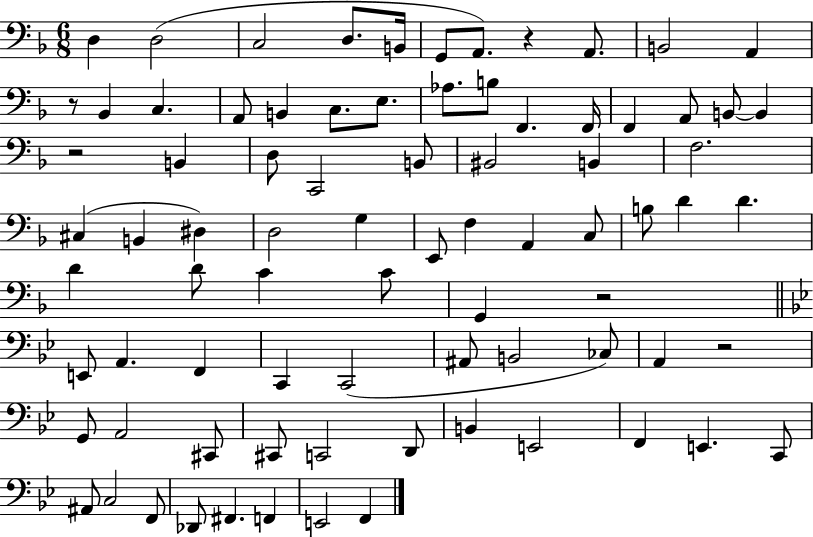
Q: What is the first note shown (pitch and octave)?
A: D3